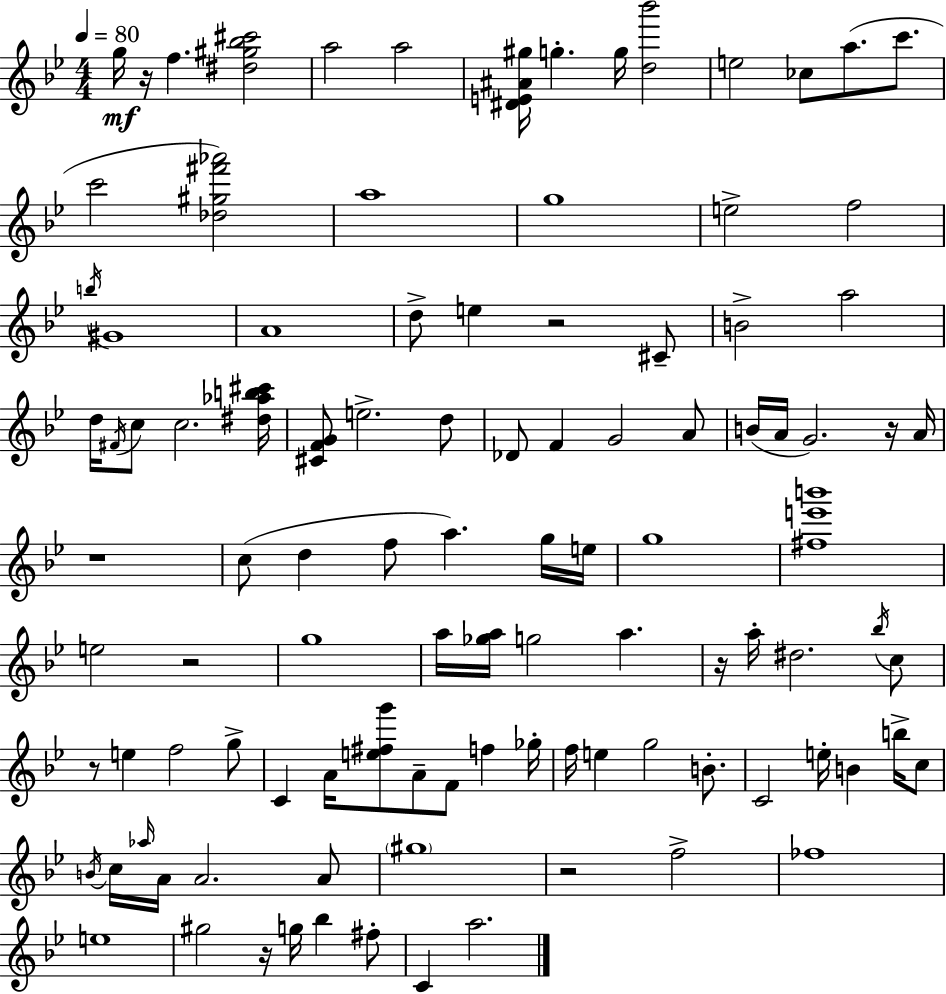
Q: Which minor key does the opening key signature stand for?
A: G minor